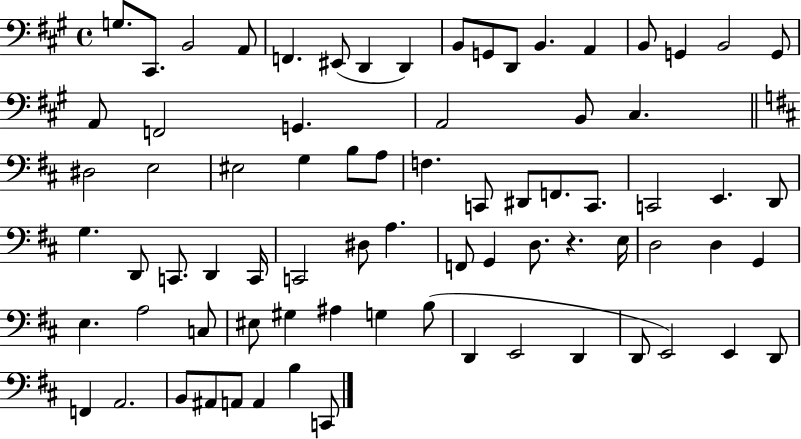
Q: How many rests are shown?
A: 1